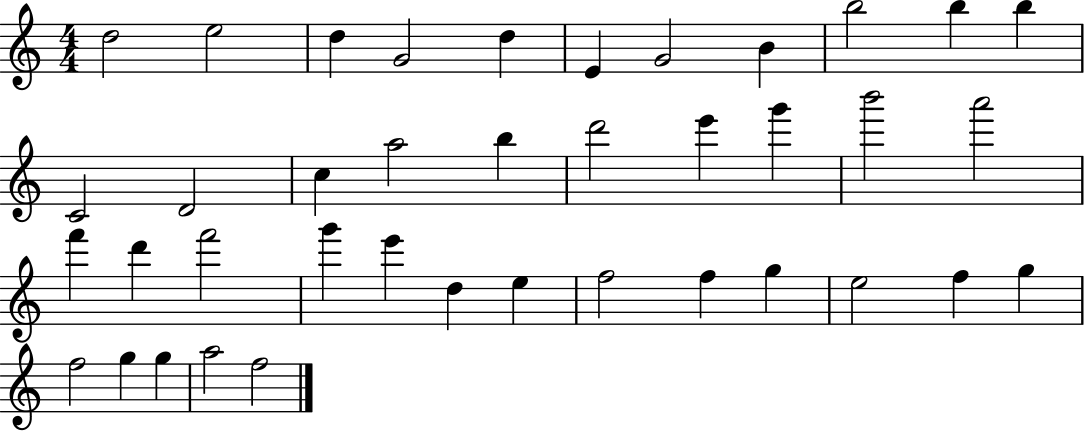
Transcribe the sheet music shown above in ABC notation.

X:1
T:
M:4/4
L:1/8
K:C
d4 e4 | d2 G4 d2 | E2 G4 B2 | b4 b2 b2 |
C4 D4 | c2 a4 b2 | d'4 e'2 g'2 | b'4 a'4 |
f'2 d'2 f'4 | g'2 e'2 d2 e2 | f4 f2 g2 | e4 f2 g2 |
f4 g2 g2 | a4 f4 |]